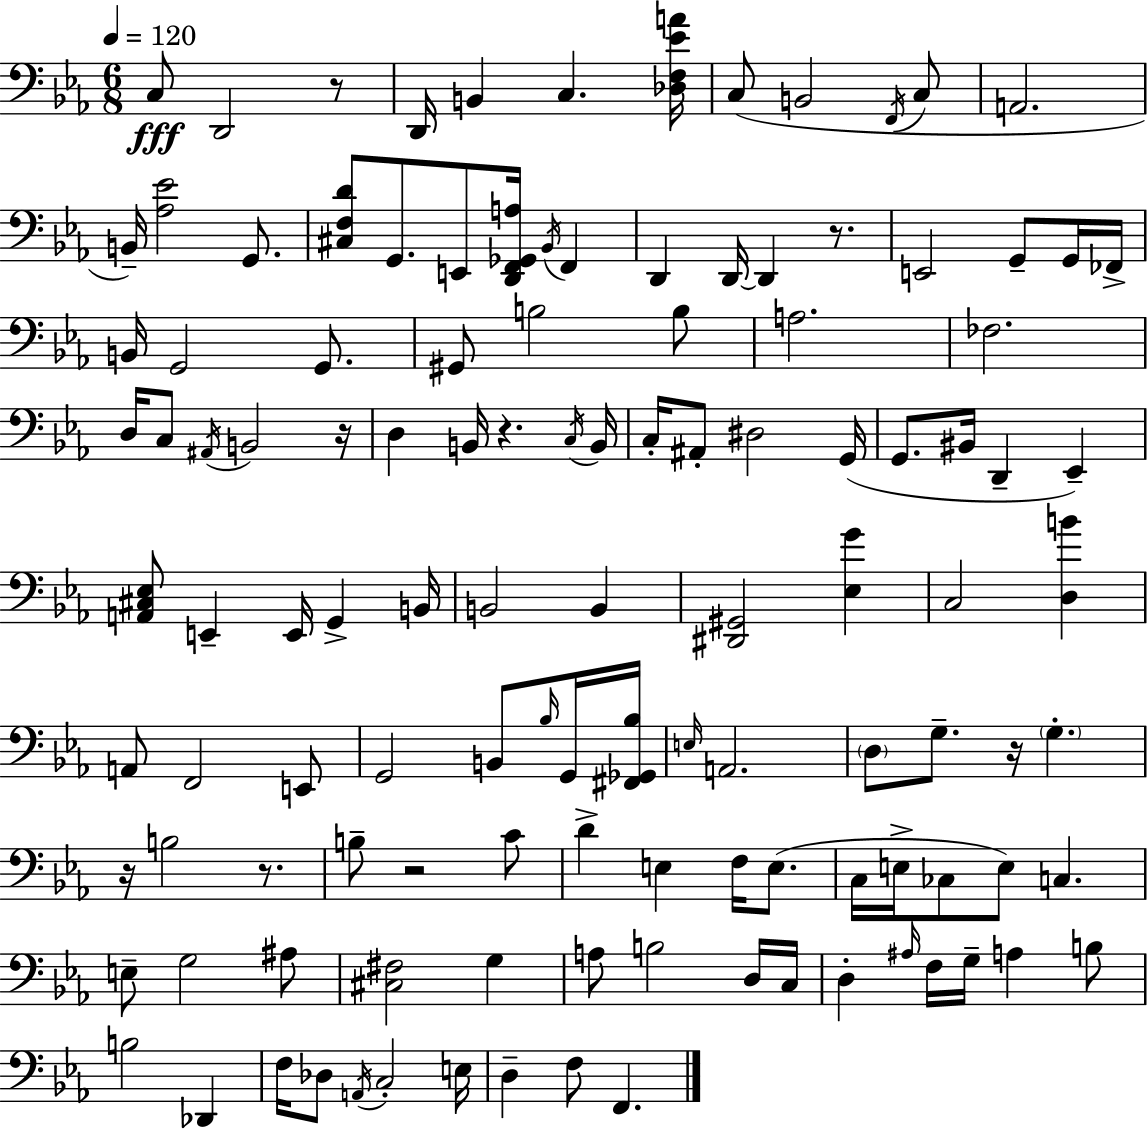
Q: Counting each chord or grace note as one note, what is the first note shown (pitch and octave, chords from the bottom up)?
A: C3